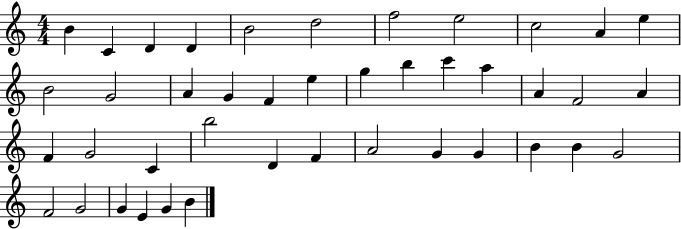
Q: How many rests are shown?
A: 0